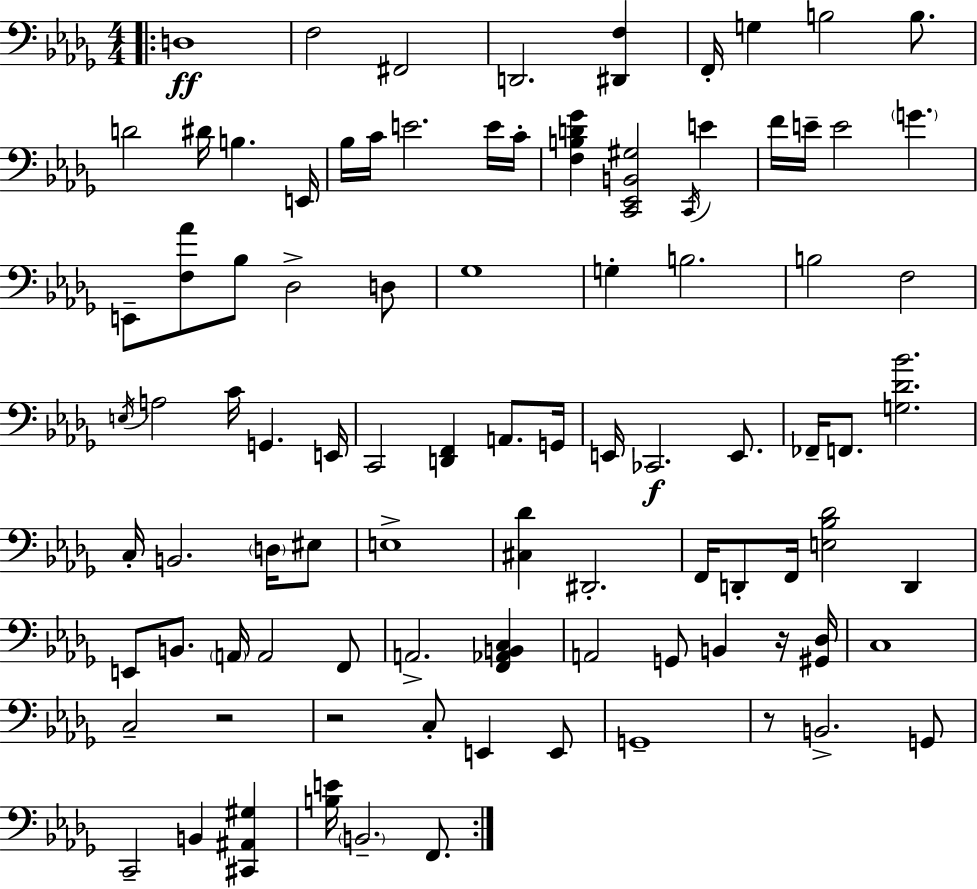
X:1
T:
M:4/4
L:1/8
K:Bbm clef=bass
|: !ff!=D,8 | F,4 ^F,,4 | =D,,6 [^D,,F,]2 | .F,,/2 =G,2 =B,4 =B,3/2 |
=D4 ^D/2 =B,3 =E,,/2 | B,/2 C/2 =E6 =E/2 .C/2 | [F,=B,=DG]2 [C,,E,,=B,,^G,]4 {/C,,/2} =E2 | F/2 !tenuto!=E/2 =E4 =G3 |
!tenuto!=E,, [F,A] B, !accent!D,4 =D, | G,8 | .=G,2 =B,6 | =B,4 F,4 |
{/=E,/2} =A,4 C/2 =G,,3 =E,,/2 | C,,4 [=D,,F,,]2 =A,,3/2 =G,,/2 | =E,,/2 !f!_C,,6 =E,,3/2 | !tenuto!_F,,/2 =F,,3/2 [=G,DB]6 |
.C,/2 =B,,6 =D,/2 ^E, | !accent!=E,8 | [^C,D]2 .^D,,6 | F,,/2 .=D,, F,,/2 [=E,B,_D]4 =D,,2 |
=E,, =B,,3/2 =A,,/2 =A,,4 F,, | !accent!=A,,6 [F,,_A,,=B,,C,]2 | =A,,4 =G,, =B,,2 z/2 [^G,,D,]/2 | C,8 |
!tenuto!C,4 z4 | z4 .C, =E,,2 =E,, | !tenuto!=G,,8 | z !accent!=B,,6 =G,, |
!tenuto!C,,4 =B,,2 [^C,,^A,,^G,]2 | [=B,=E]/2 !tenuto!=B,,6 F,,3/2 :|